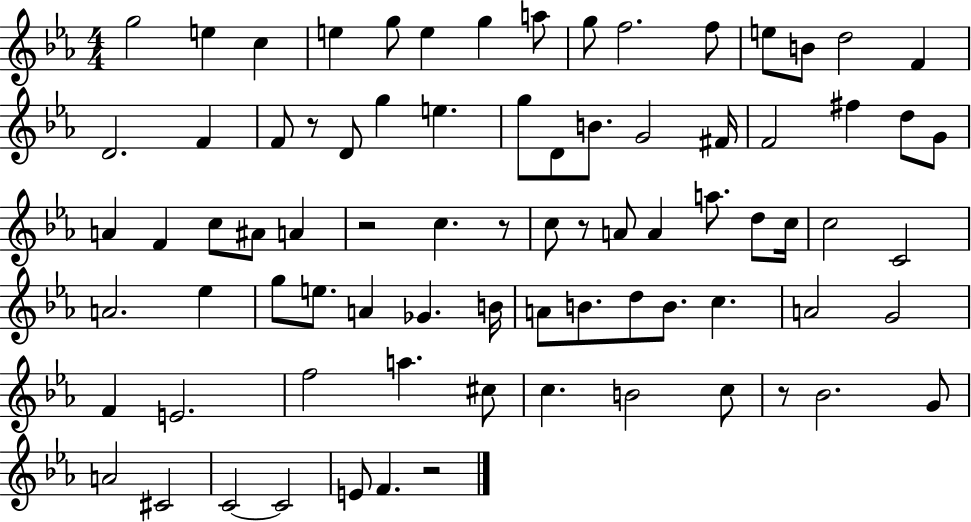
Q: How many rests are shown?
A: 6